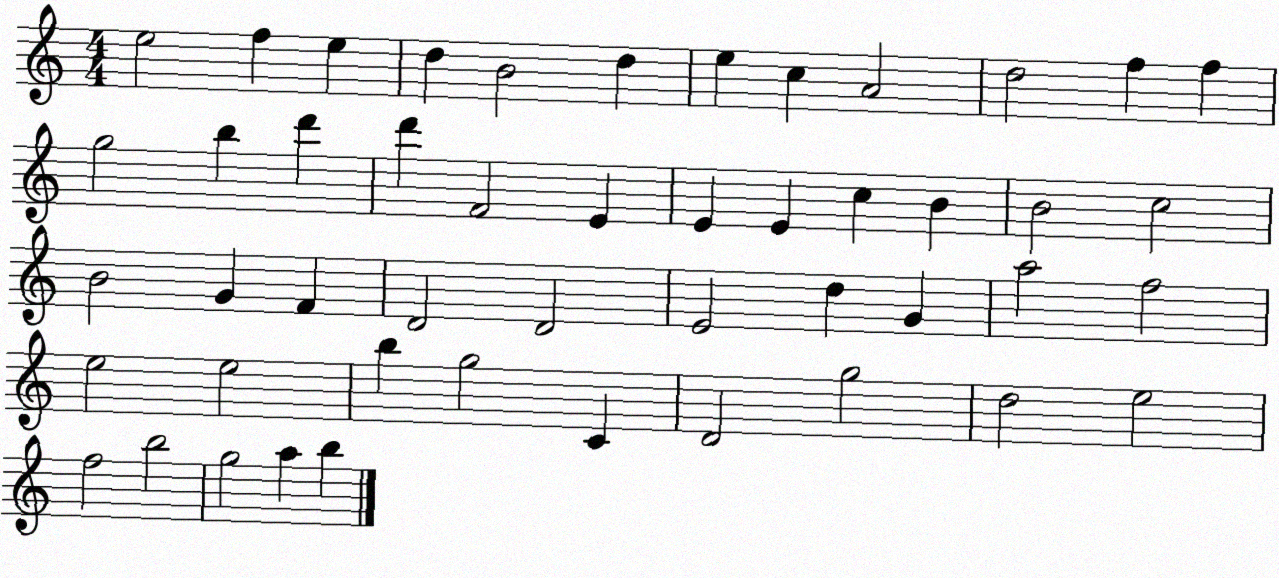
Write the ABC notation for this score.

X:1
T:
M:4/4
L:1/8
K:C
e4 f2 e2 | d2 B4 d2 | e2 c2 A4 | d4 f2 f2 |
g4 b2 d'2 | d'2 F4 E2 | E2 E2 c2 B2 | B4 c4 |
B4 G2 F2 | D4 D4 | E4 d2 G2 | a4 f4 |
e4 e4 | b2 g4 C2 | D4 g4 | d4 e4 |
f4 b4 | g4 a2 b2 |]